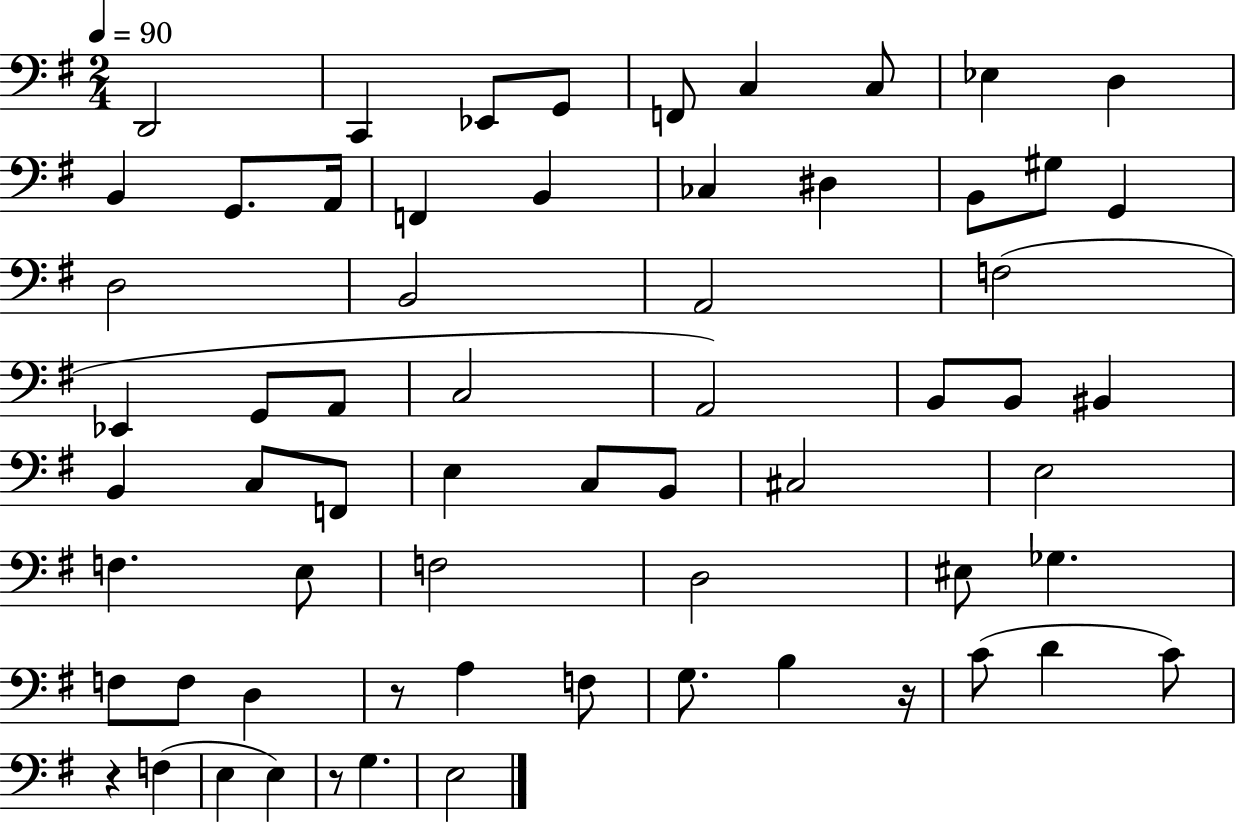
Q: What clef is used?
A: bass